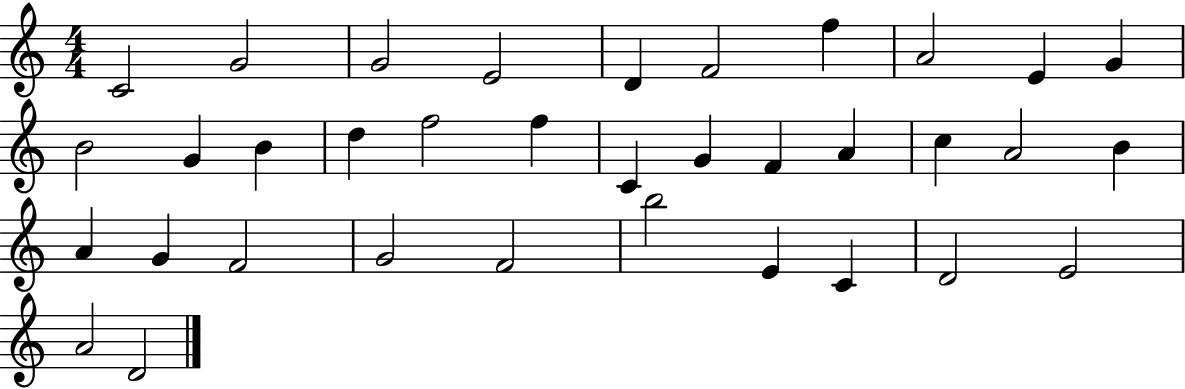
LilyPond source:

{
  \clef treble
  \numericTimeSignature
  \time 4/4
  \key c \major
  c'2 g'2 | g'2 e'2 | d'4 f'2 f''4 | a'2 e'4 g'4 | \break b'2 g'4 b'4 | d''4 f''2 f''4 | c'4 g'4 f'4 a'4 | c''4 a'2 b'4 | \break a'4 g'4 f'2 | g'2 f'2 | b''2 e'4 c'4 | d'2 e'2 | \break a'2 d'2 | \bar "|."
}